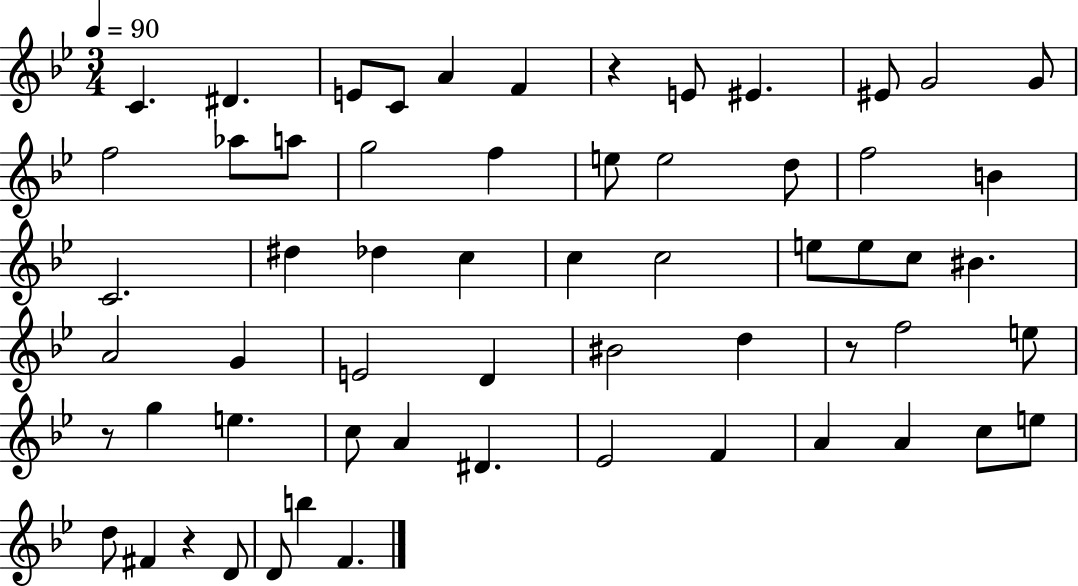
{
  \clef treble
  \numericTimeSignature
  \time 3/4
  \key bes \major
  \tempo 4 = 90
  c'4. dis'4. | e'8 c'8 a'4 f'4 | r4 e'8 eis'4. | eis'8 g'2 g'8 | \break f''2 aes''8 a''8 | g''2 f''4 | e''8 e''2 d''8 | f''2 b'4 | \break c'2. | dis''4 des''4 c''4 | c''4 c''2 | e''8 e''8 c''8 bis'4. | \break a'2 g'4 | e'2 d'4 | bis'2 d''4 | r8 f''2 e''8 | \break r8 g''4 e''4. | c''8 a'4 dis'4. | ees'2 f'4 | a'4 a'4 c''8 e''8 | \break d''8 fis'4 r4 d'8 | d'8 b''4 f'4. | \bar "|."
}